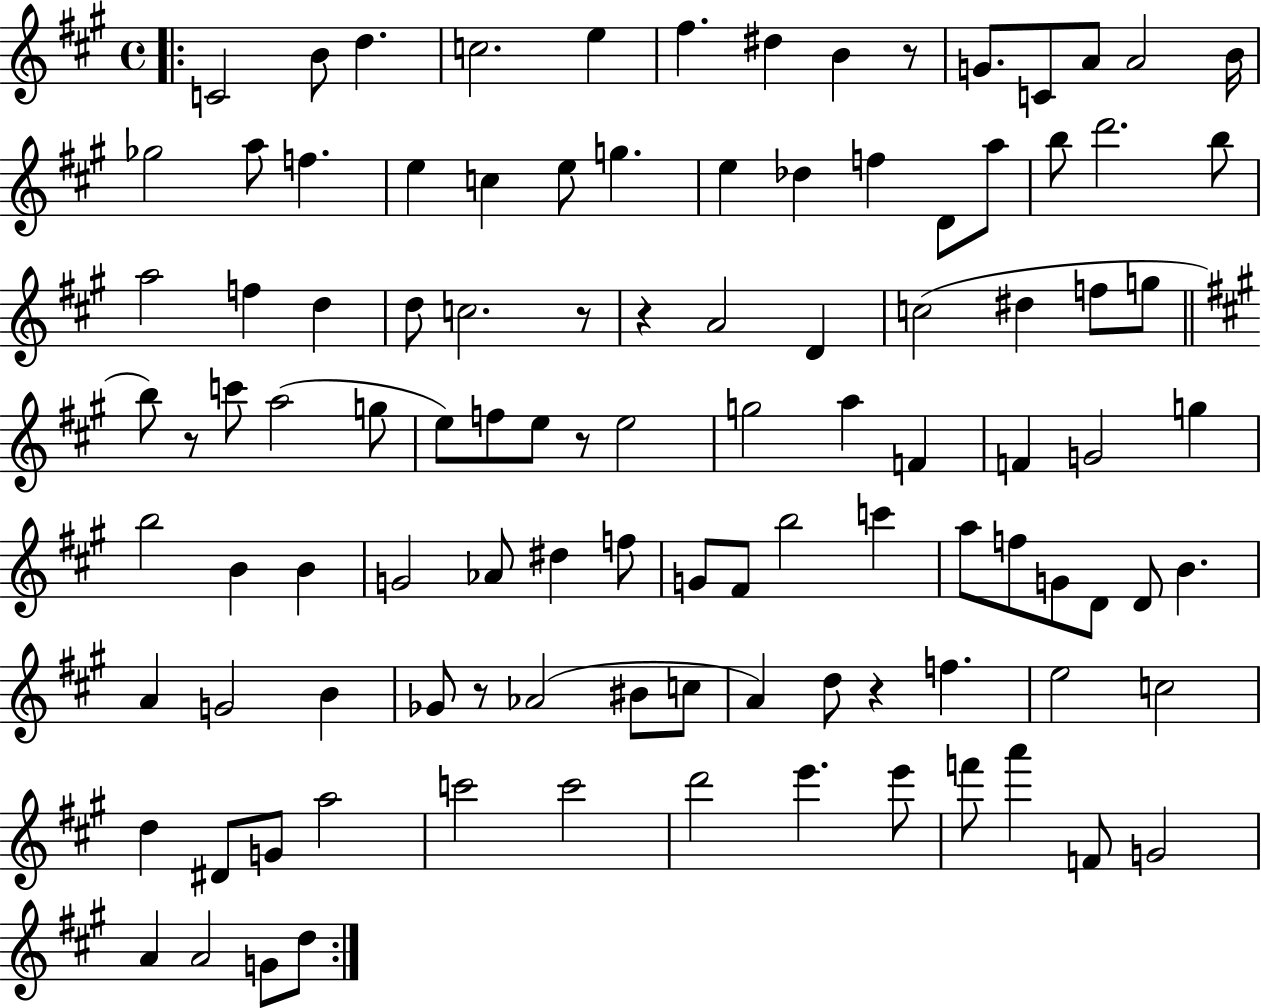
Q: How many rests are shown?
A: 7